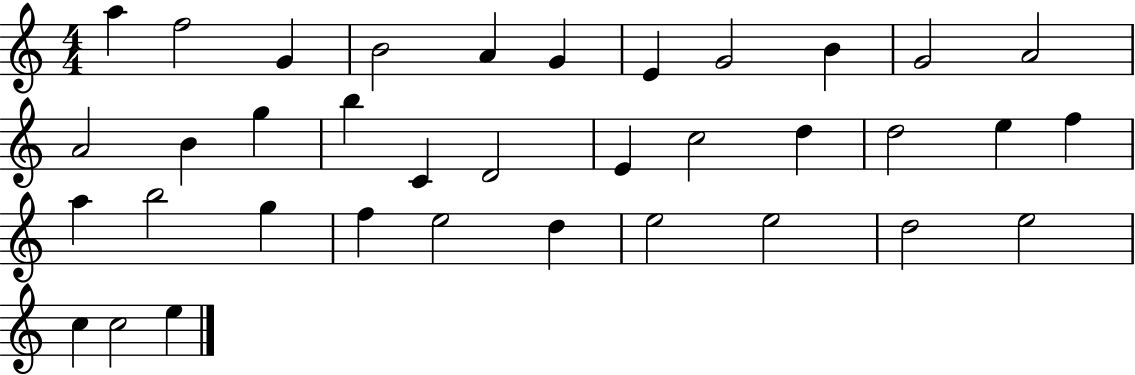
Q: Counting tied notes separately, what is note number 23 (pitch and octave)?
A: F5